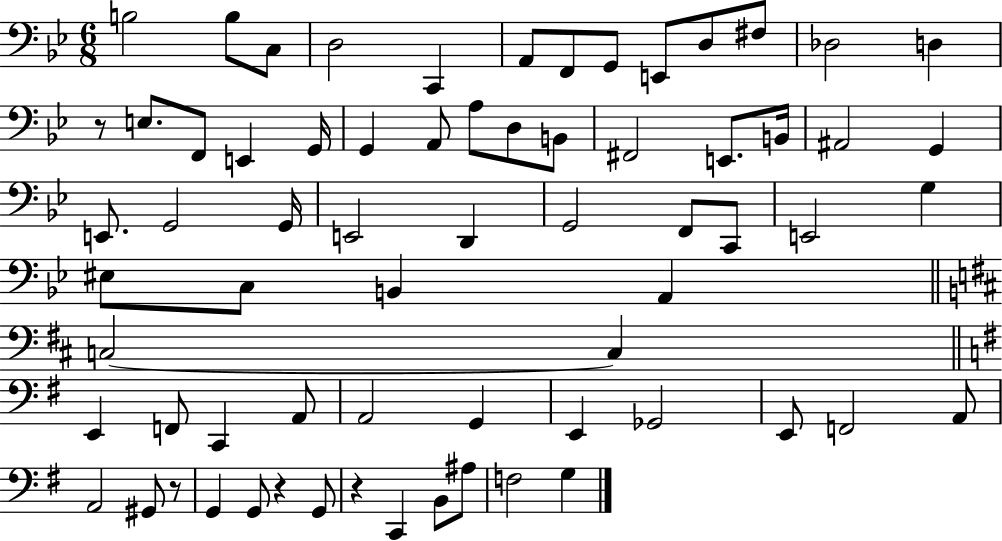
X:1
T:
M:6/8
L:1/8
K:Bb clef=bass
=B,4 =B, C, | D,4 C,,2 | A,, F,, G,, =E,, D, ^F, | _D,4 =D,2 |
z =E,3/2 F,, =E,,2 G,,/2 | G,,2 A,, A, D, =B,, | ^F,,4 =E,,3/2 =B,,/2 | ^A,,4 G,,2 |
=E,,3/2 G,,4 G,,/2 | =E,,4 D,,2 | G,,4 F,, C,, | =E,,4 G,2 |
^E, C, =B,,2 A,,2 ||
K:D clef=bass
=C,4- =C,2 ||
K:G clef=bass
E,,2 =F,, C,,2 A,, | A,,4 G,,2 | E,,2 _G,,4 | E,, =F,,4 A,, |
A,,4 ^G,, z | G,,2 G,, z2 G,, | z2 C,,2 B,, ^A, | =F,4 G,2 |]